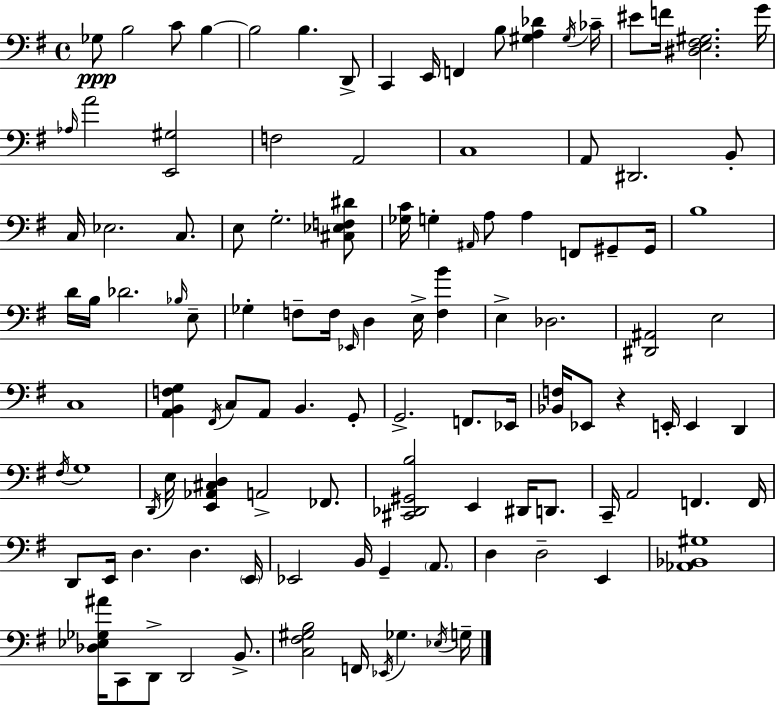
Gb3/e B3/h C4/e B3/q B3/h B3/q. D2/e C2/q E2/s F2/q B3/e [G#3,A3,Db4]/q {G#3/s} Cb4/s E#4/e F4/s [D#3,E3,F#3,G#3]/h. G4/s {Ab3/s} A4/h [E2,G#3]/h F3/h A2/h C3/w A2/e D#2/h. B2/e C3/s Eb3/h. C3/e. E3/e G3/h. [C#3,Eb3,F3,D#4]/e [Gb3,C4]/s G3/q {A#2/s} A3/e A3/q F2/e G#2/e G#2/s B3/w D4/s B3/s Db4/h. {Bb3/s} E3/e Gb3/q F3/e F3/s {Eb2/s} D3/q E3/s [F3,B4]/q E3/q Db3/h. [D#2,A#2]/h E3/h C3/w [A2,B2,F3,G3]/q {F#2/s} C3/e A2/e B2/q. G2/e G2/h. F2/e. Eb2/s [Bb2,F3]/s Eb2/e R/q E2/s E2/q D2/q {F#3/s} G3/w {D2/s} E3/s [E2,Ab2,C#3,D3]/q A2/h Fb2/e. [C#2,Db2,G#2,B3]/h E2/q D#2/s D2/e. C2/s A2/h F2/q. F2/s D2/e E2/s D3/q. D3/q. E2/s Eb2/h B2/s G2/q A2/e. D3/q D3/h E2/q [Ab2,Bb2,G#3]/w [Db3,Eb3,Gb3,A#4]/s C2/e D2/e D2/h B2/e. [C3,F#3,G#3,B3]/h F2/s {Eb2/s} Gb3/q. {Eb3/s} G3/s